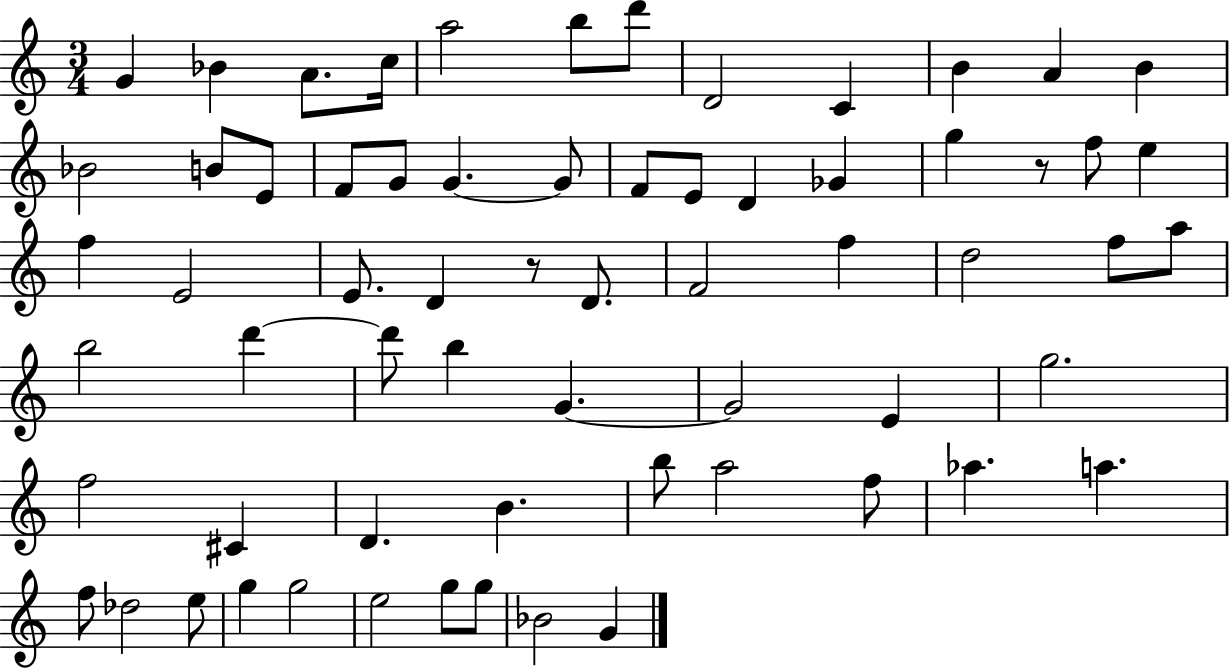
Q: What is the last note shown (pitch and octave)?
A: G4